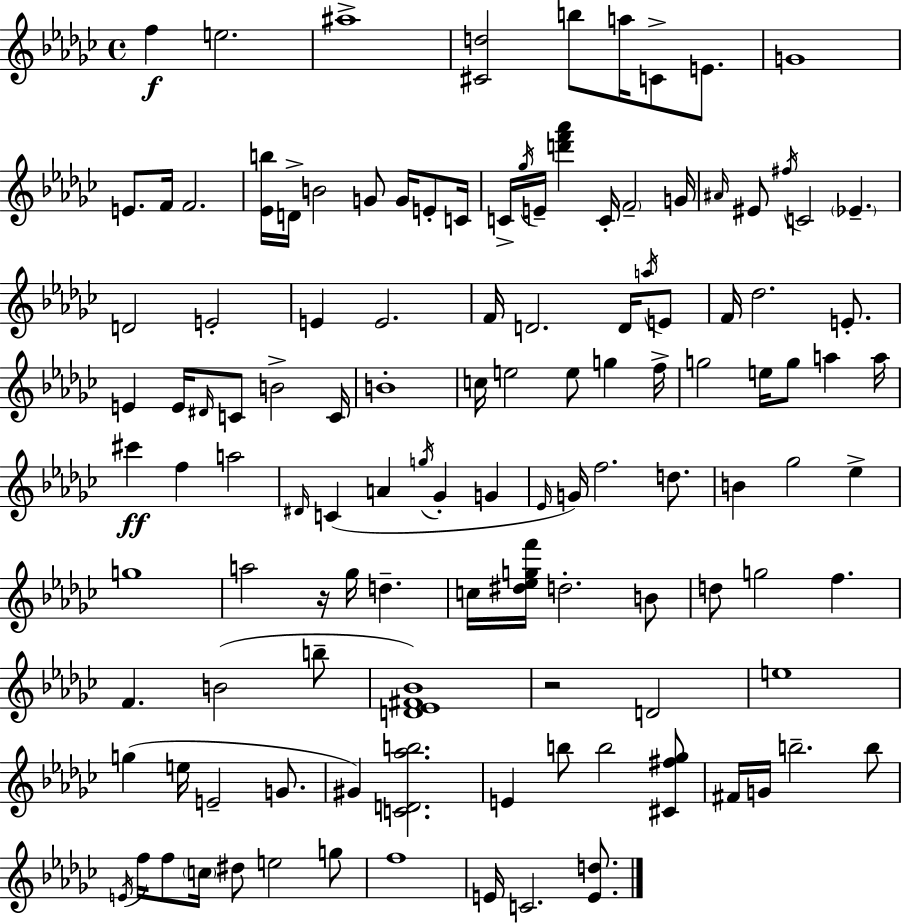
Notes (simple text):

F5/q E5/h. A#5/w [C#4,D5]/h B5/e A5/s C4/e E4/e. G4/w E4/e. F4/s F4/h. [Eb4,B5]/s D4/s B4/h G4/e G4/s E4/e C4/s C4/s {Gb5/s} E4/s [D6,F6,Ab6]/q C4/s F4/h G4/s {A#4/s} E#4/e {F#5/s} C4/h Eb4/q. D4/h E4/h E4/q E4/h. F4/s D4/h. D4/s {A5/s} E4/e F4/s Db5/h. E4/e. E4/q E4/s {D#4/s} C4/e B4/h C4/s B4/w C5/s E5/h E5/e G5/q F5/s G5/h E5/s G5/e A5/q A5/s C#6/q F5/q A5/h {D#4/s} C4/q A4/q {G5/s} Gb4/q G4/q {Eb4/s} G4/s F5/h. D5/e. B4/q Gb5/h Eb5/q G5/w A5/h R/s Gb5/s D5/q. C5/s [D#5,Eb5,G5,F6]/s D5/h. B4/e D5/e G5/h F5/q. F4/q. B4/h B5/e [D4,Eb4,F#4,Bb4]/w R/h D4/h E5/w G5/q E5/s E4/h G4/e. G#4/q [C4,D4,Ab5,B5]/h. E4/q B5/e B5/h [C#4,F#5,Gb5]/e F#4/s G4/s B5/h. B5/e {E4/s} F5/s F5/e C5/s D#5/e E5/h G5/e F5/w E4/s C4/h. [E4,D5]/e.